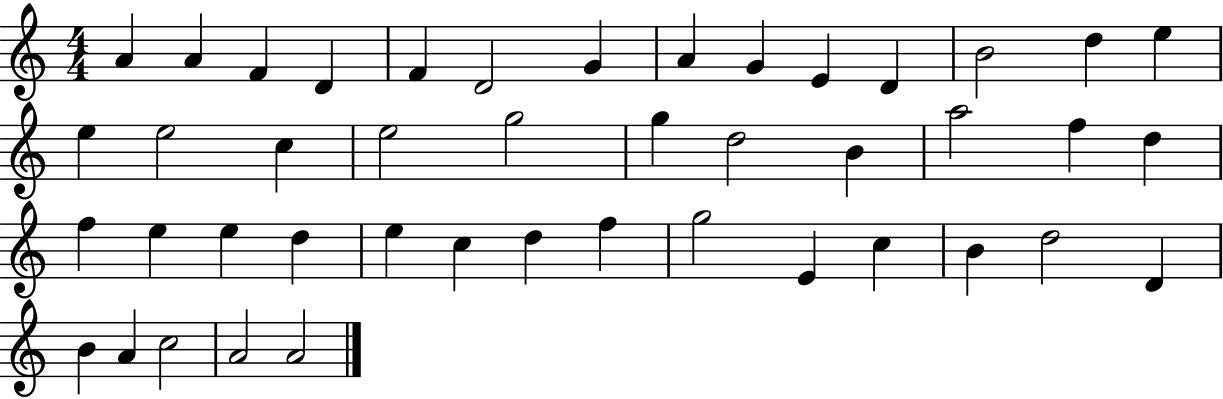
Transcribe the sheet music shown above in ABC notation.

X:1
T:
M:4/4
L:1/8
K:C
A2 A2 F2 D2 | F2 D4 G2 | A2 G2 E2 D2 | B4 d2 e2 |
e2 e4 c2 | e4 g4 | g2 d4 B2 | a4 f2 d2 |
f2 e2 e2 d2 | e2 c2 d2 f2 | g4 E2 c2 | B2 d4 D2 |
B2 A2 c4 | A4 A4 |]